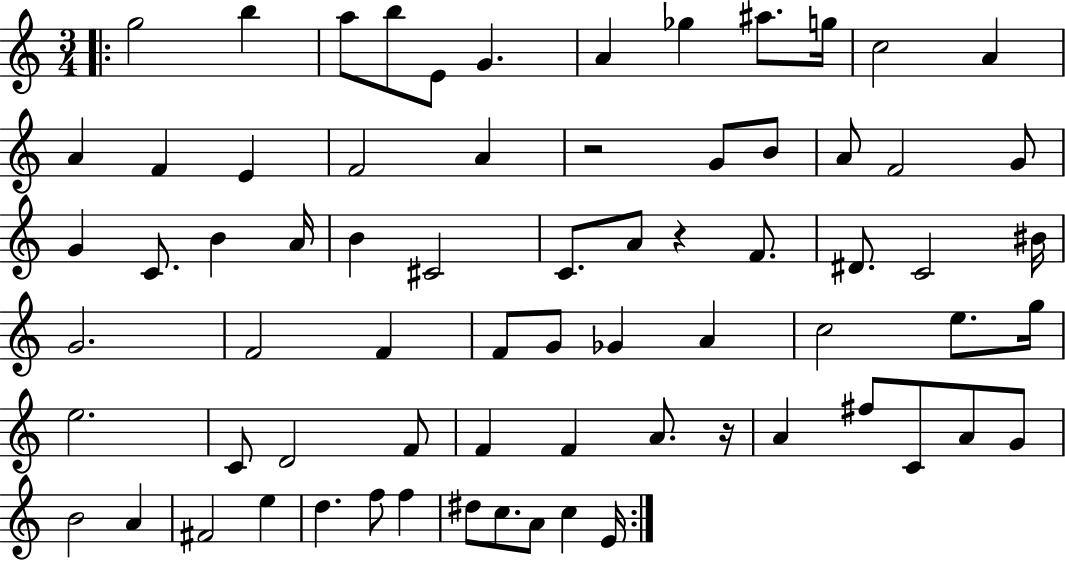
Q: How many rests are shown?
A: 3